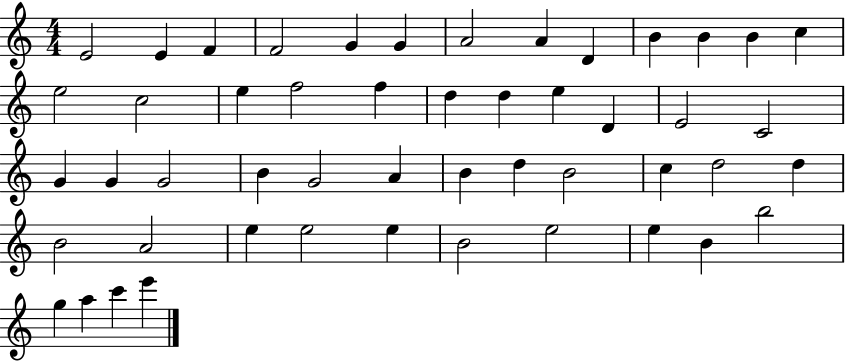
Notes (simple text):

E4/h E4/q F4/q F4/h G4/q G4/q A4/h A4/q D4/q B4/q B4/q B4/q C5/q E5/h C5/h E5/q F5/h F5/q D5/q D5/q E5/q D4/q E4/h C4/h G4/q G4/q G4/h B4/q G4/h A4/q B4/q D5/q B4/h C5/q D5/h D5/q B4/h A4/h E5/q E5/h E5/q B4/h E5/h E5/q B4/q B5/h G5/q A5/q C6/q E6/q